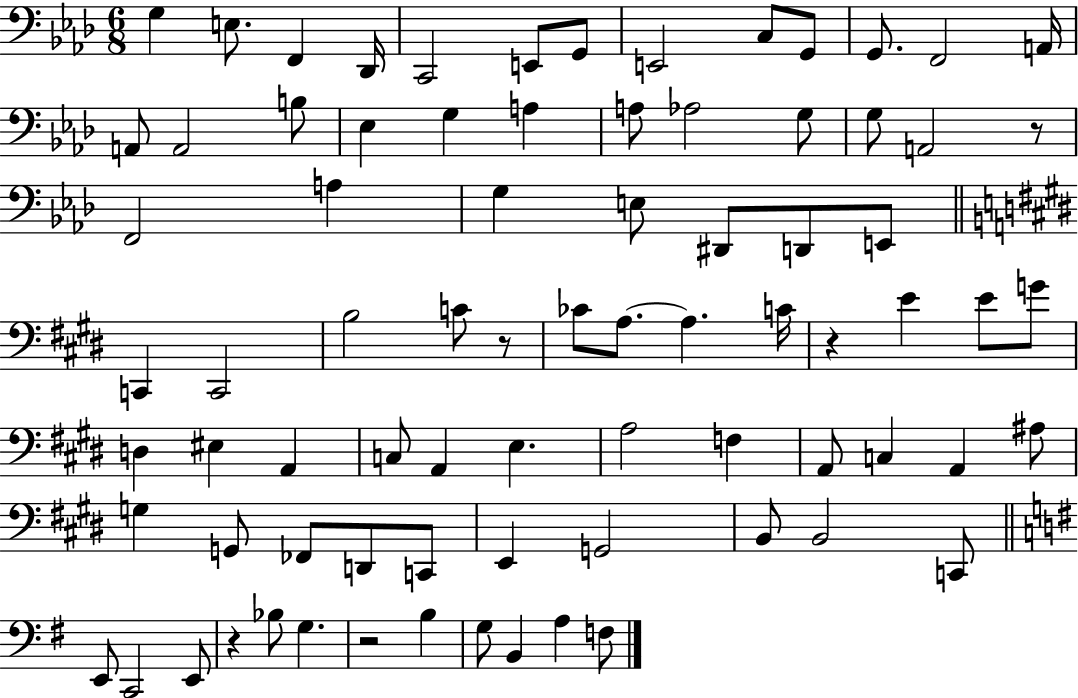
{
  \clef bass
  \numericTimeSignature
  \time 6/8
  \key aes \major
  g4 e8. f,4 des,16 | c,2 e,8 g,8 | e,2 c8 g,8 | g,8. f,2 a,16 | \break a,8 a,2 b8 | ees4 g4 a4 | a8 aes2 g8 | g8 a,2 r8 | \break f,2 a4 | g4 e8 dis,8 d,8 e,8 | \bar "||" \break \key e \major c,4 c,2 | b2 c'8 r8 | ces'8 a8.~ a4. c'16 | r4 e'4 e'8 g'8 | \break d4 eis4 a,4 | c8 a,4 e4. | a2 f4 | a,8 c4 a,4 ais8 | \break g4 g,8 fes,8 d,8 c,8 | e,4 g,2 | b,8 b,2 c,8 | \bar "||" \break \key e \minor e,8 c,2 e,8 | r4 bes8 g4. | r2 b4 | g8 b,4 a4 f8 | \break \bar "|."
}